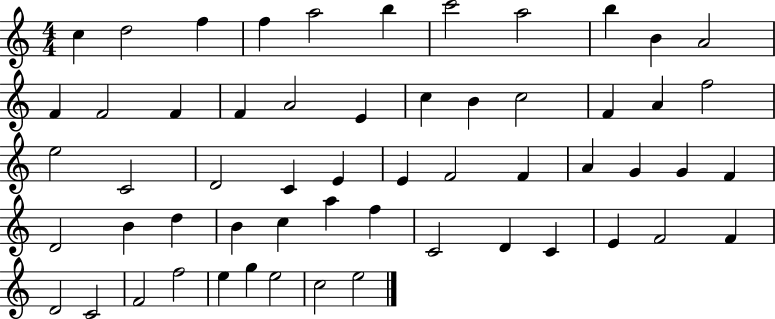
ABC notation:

X:1
T:
M:4/4
L:1/8
K:C
c2 d4 f2 | f2 a4 b2 | c'4 a4 | b2 B2 A4 |
F2 F4 F2 | F2 A4 E2 | c2 B2 c4 | F2 A2 f4 |
e4 C4 | D4 C2 E2 | E2 F4 F2 | A2 G2 G2 F2 |
D4 B2 d2 | B2 c2 a2 f2 | C4 D2 C2 | E2 F4 F2 |
D4 C4 | F4 f4 | e2 g2 e4 | c4 e4 |]